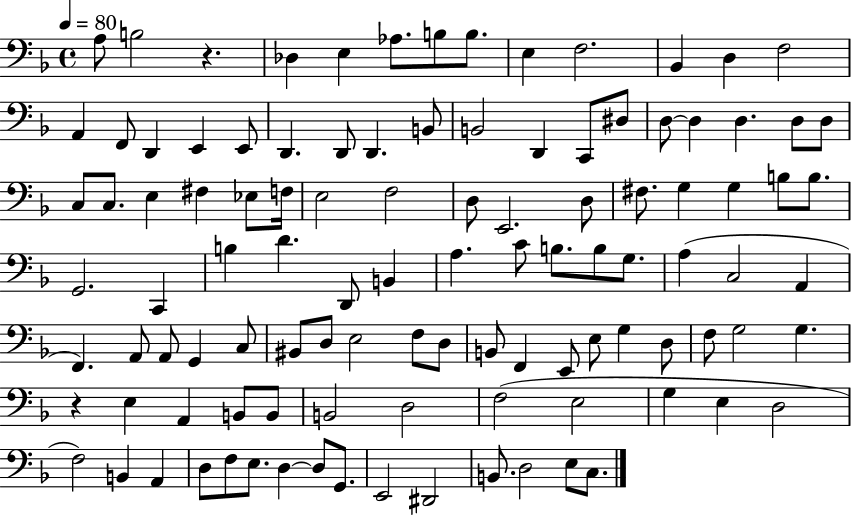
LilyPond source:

{
  \clef bass
  \time 4/4
  \defaultTimeSignature
  \key f \major
  \tempo 4 = 80
  a8 b2 r4. | des4 e4 aes8. b8 b8. | e4 f2. | bes,4 d4 f2 | \break a,4 f,8 d,4 e,4 e,8 | d,4. d,8 d,4. b,8 | b,2 d,4 c,8 dis8 | d8~ d4 d4. d8 d8 | \break c8 c8. e4 fis4 ees8 f16 | e2 f2 | d8 e,2. d8 | fis8. g4 g4 b8 b8. | \break g,2. c,4 | b4 d'4. d,8 b,4 | a4. c'8 b8. b8 g8. | a4( c2 a,4 | \break f,4.) a,8 a,8 g,4 c8 | bis,8 d8 e2 f8 d8 | b,8 f,4 e,8 e8 g4 d8 | f8 g2 g4. | \break r4 e4 a,4 b,8 b,8 | b,2 d2 | f2( e2 | g4 e4 d2 | \break f2) b,4 a,4 | d8 f8 e8. d4~ d8 g,8. | e,2 dis,2 | b,8. d2 e8 c8. | \break \bar "|."
}